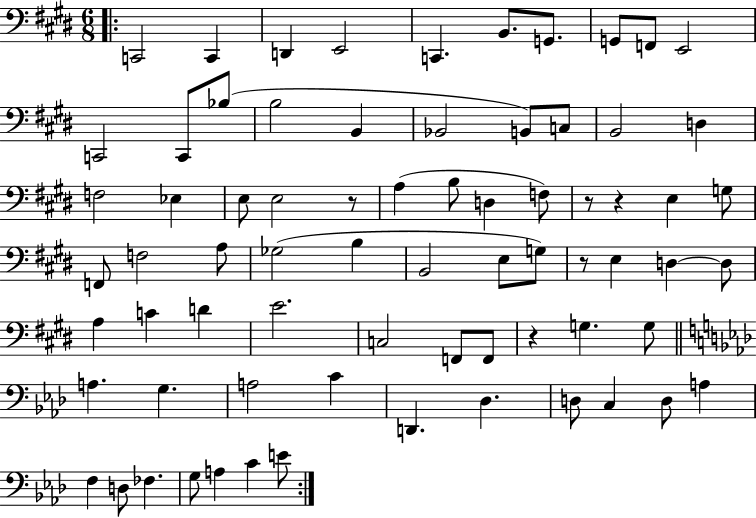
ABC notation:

X:1
T:
M:6/8
L:1/8
K:E clef=bass
|: =C,,4 =C,,2 | =D,,2 E,,4 | =C,,3 B,,3/2 =G,,3/2 | =G,, =F,, E,,4 |
=C,,4 =C,, (_B, | B,4 B,,2 | _B,,4 =B,,) =C, | B,,4 =D,2 |
=F,4 _E,2 | E, E,4 z | (A,2 B, =D,2 =F,) | z z2 E,2 =G, |
=F,, =F,4 A, | (_G,4 B,2 | B,,4 E, =G,) | z E,2 =D,2- =D, |
A,2 =C2 =D2 | E6 | =C,4 =F,, =F,, | z2 =G,3 =G, ||
K:Ab clef=bass
=A,3 G,3 | =A,4 C2 | =D,,3 _D,3 | =D, C,2 =D, =A,2 |
F,2 =D, _F,3 | G, =A,2 C2 =E :|